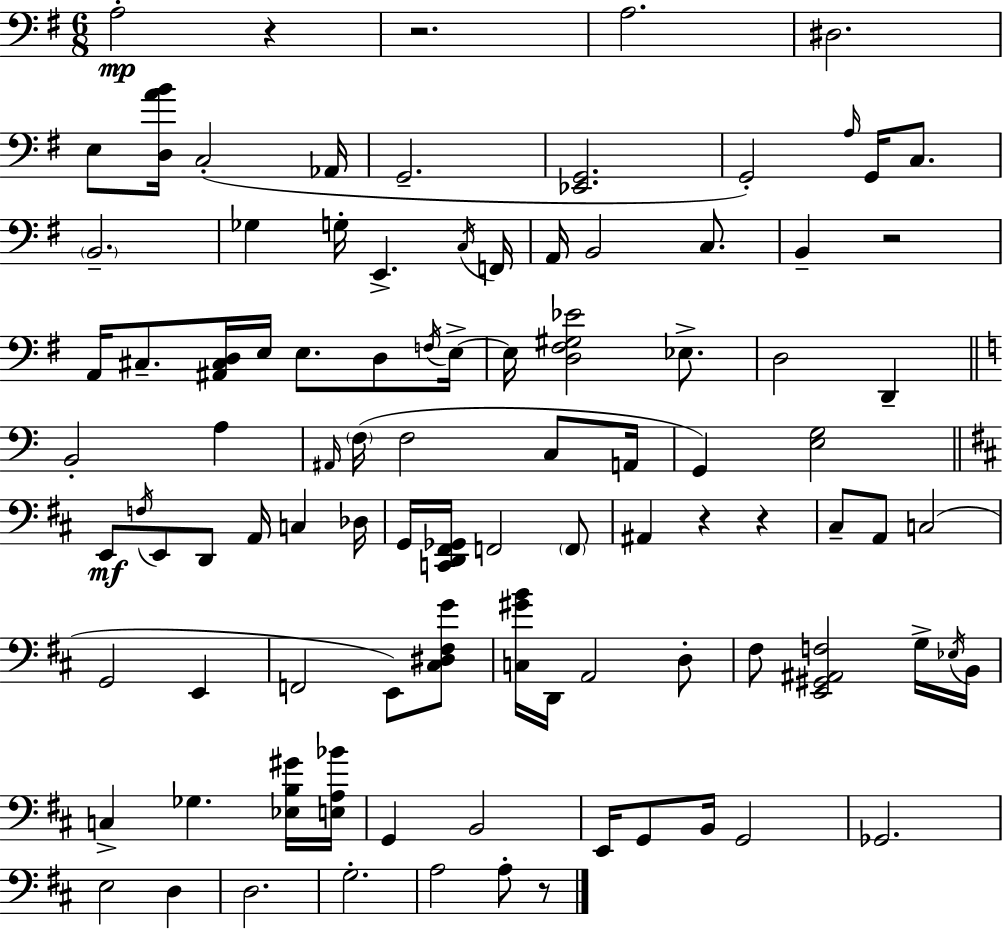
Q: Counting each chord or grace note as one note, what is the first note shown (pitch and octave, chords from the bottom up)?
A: A3